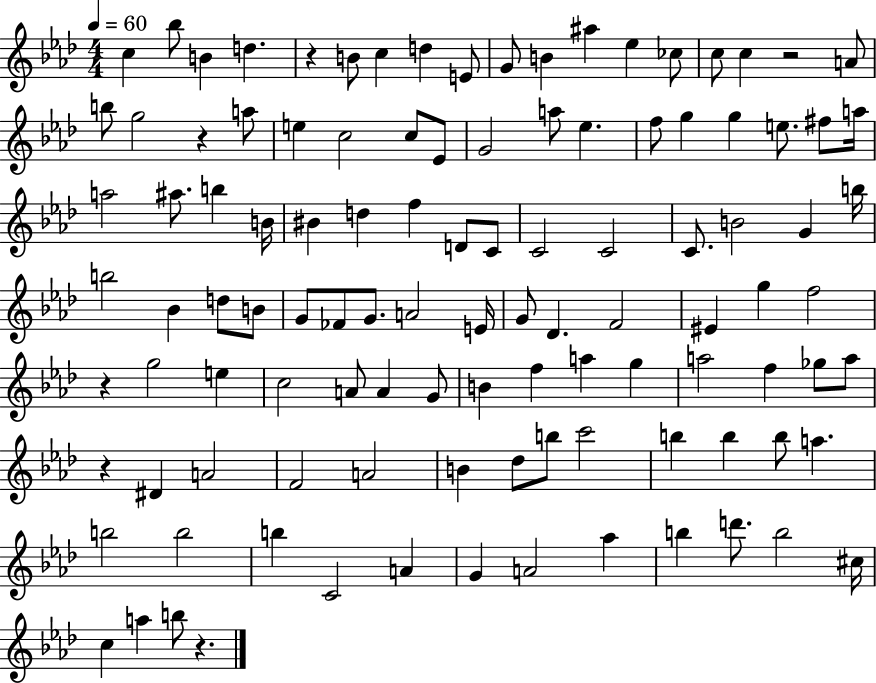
X:1
T:
M:4/4
L:1/8
Q:1/4=60
K:Ab
c2 b =B2 =d3 | z2 =B c2 =d2 =E | G =B2 ^a2 e2 _c | c c2 z4 =A |
=b g4 z2 =a | =e2 c4 c _E | G4 =a e3 | f g2 g2 =e3/2 ^f =a/2 |
=a4 ^a3/2 =b2 =B/2 | ^B2 =d2 f2 =D C | C4 C4 | C3/2 =B4 G2 =b/2 |
=b4 _B2 =d =B | G _F G3/2 =A4 =E/2 | G D3 F4 | ^E2 g2 f4 |
z2 g4 =e2 | c4 =A =A2 G | =B2 f2 =a2 g2 | =a4 f2 _g =a |
z2 ^D2 =A4 | F4 =A4 | =B2 d =b c'4 | =b2 =b2 =b =a3 |
=b4 =b4 | =b2 C4 =A2 | G2 =A4 _a2 | =b2 =d'3/2 =b4 ^c/2 |
c2 =a2 =b z3 |]